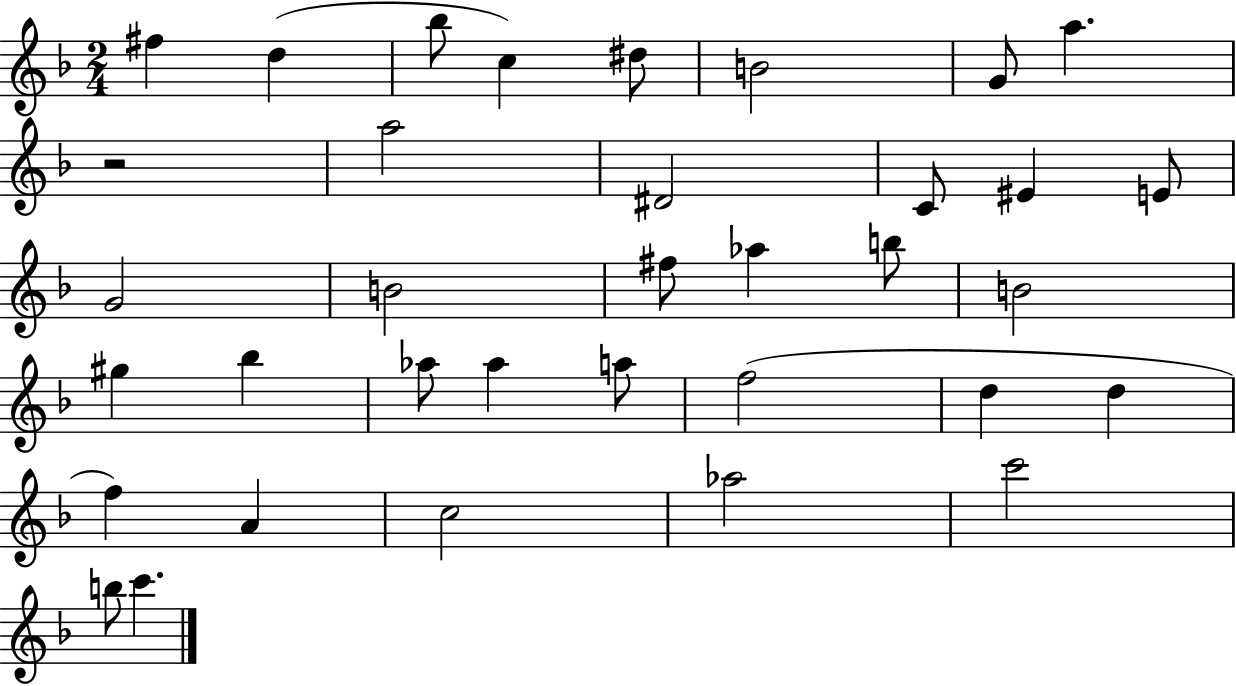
X:1
T:
M:2/4
L:1/8
K:F
^f2 (d2 | b c2) ^d | =B4 | G a3 |
z4 | a4 | ^D4 | C ^E2 =E |
G4 | =B4 | ^f _a2 =b | =B4 |
^g2 b2 | _a _a2 =a | (f4 | d2 d2 |
f2) A2 | c4 | _a4 | c'4 |
=b c'3 |]